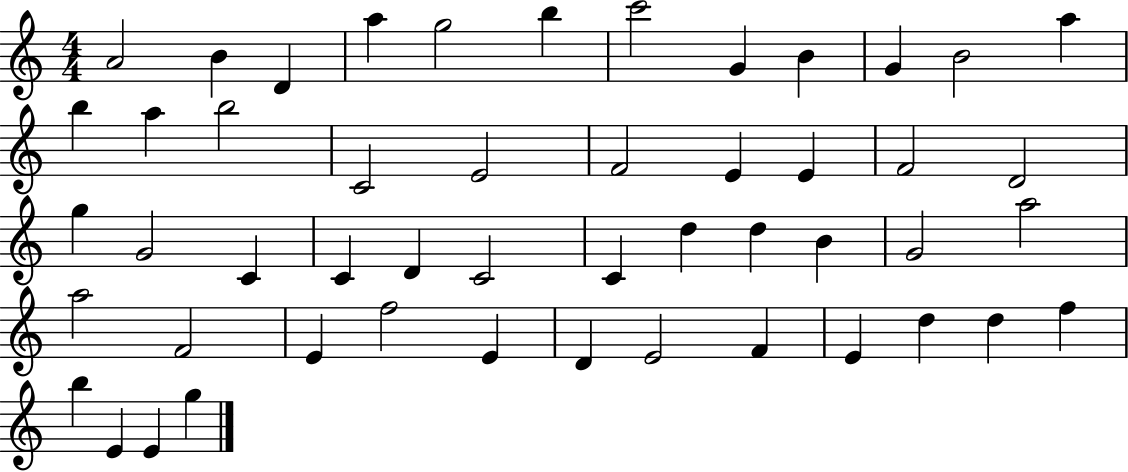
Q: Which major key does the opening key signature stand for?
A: C major